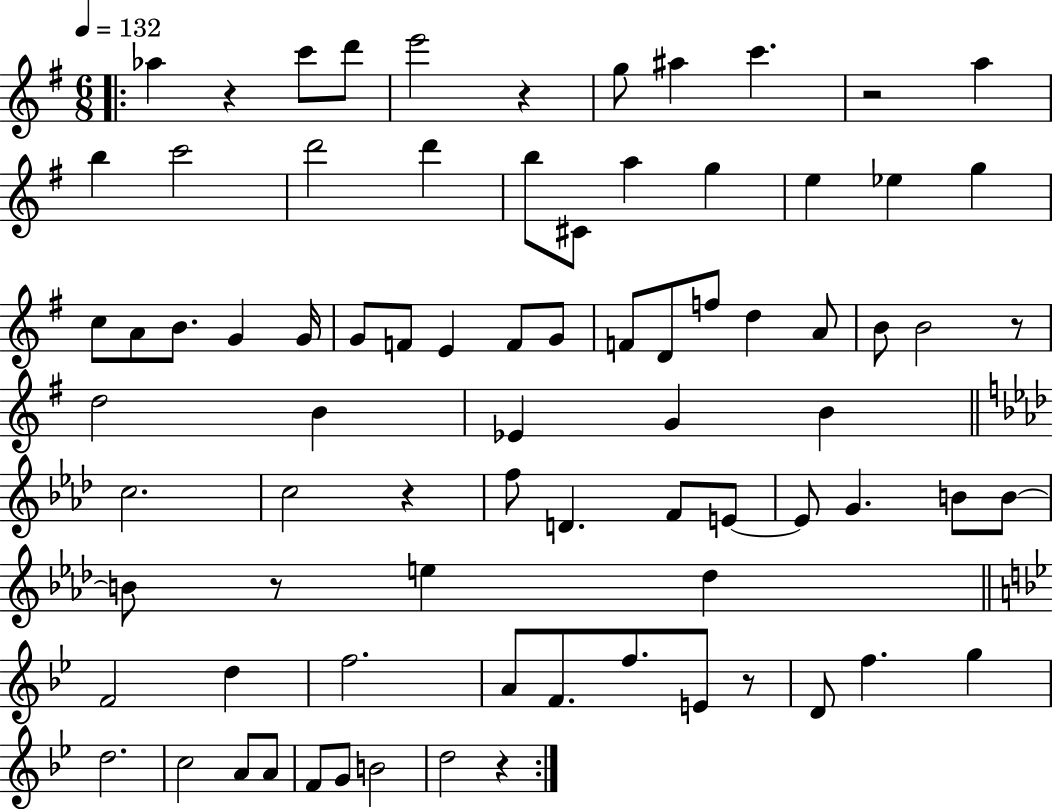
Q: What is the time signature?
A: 6/8